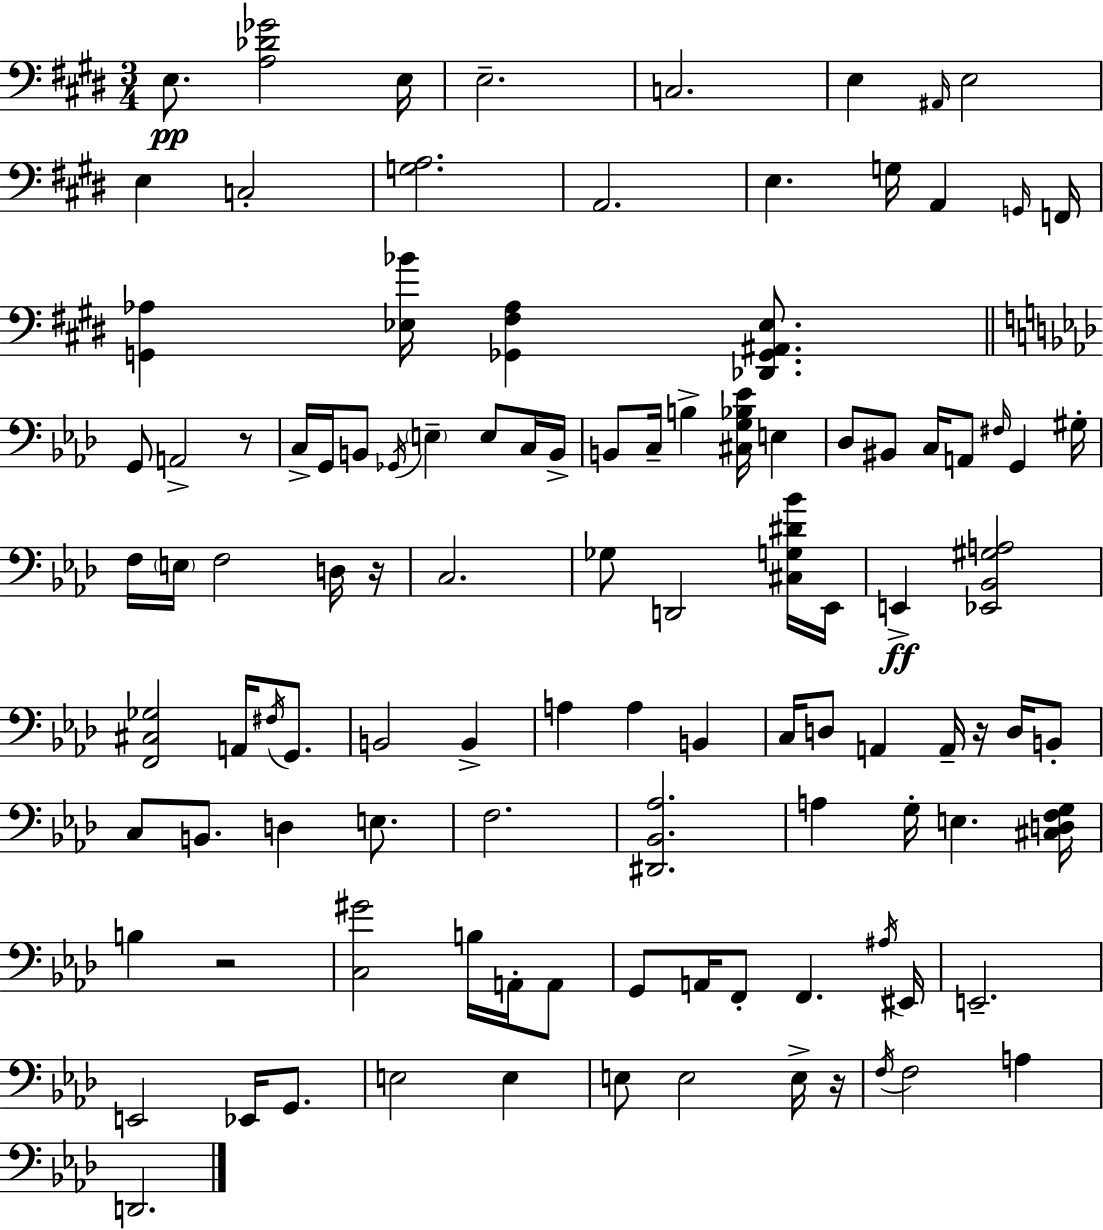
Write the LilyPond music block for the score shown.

{
  \clef bass
  \numericTimeSignature
  \time 3/4
  \key e \major
  e8.\pp <a des' ges'>2 e16 | e2.-- | c2. | e4 \grace { ais,16 } e2 | \break e4 c2-. | <g a>2. | a,2. | e4. g16 a,4 \grace { g,16 } f,16 | \break <g, aes>4 <ees bes'>16 <ges, fis aes>4 <des, ges, ais, ees>8. | \bar "||" \break \key aes \major g,8 a,2-> r8 | c16-> g,16 b,8 \acciaccatura { ges,16 } \parenthesize e4-- e8 c16 b,16-> | b,8 c16-- b4-> <cis g bes ees'>16 e4 | des8 bis,8 c16 a,8 \grace { fis16 } g,4 gis16-. | \break f16 \parenthesize e16 f2 d16 r16 | c2. | ges8 d,2 <cis g dis' bes'>16 ees,16 | e,4->\ff <ees, bes, gis a>2 | \break <f, cis ges>2 a,16 \acciaccatura { fis16 } g,8. | b,2 b,4-> | a4 a4 b,4 | c16 d8 a,4 a,16-- r16 d16 b,8-. | \break c8 b,8. d4 e8. | f2. | <dis, bes, aes>2. | a4 g16-. e4. <cis d f g>16 | \break b4 r2 | <c gis'>2 b16 a,16-. a,8 | g,8 a,16 f,8-. f,4. \acciaccatura { ais16 } eis,16 | e,2.-- | \break e,2 ees,16 g,8. | e2 e4 | e8 e2 e16-> r16 | \acciaccatura { f16 } f2 a4 | \break d,2. | \bar "|."
}